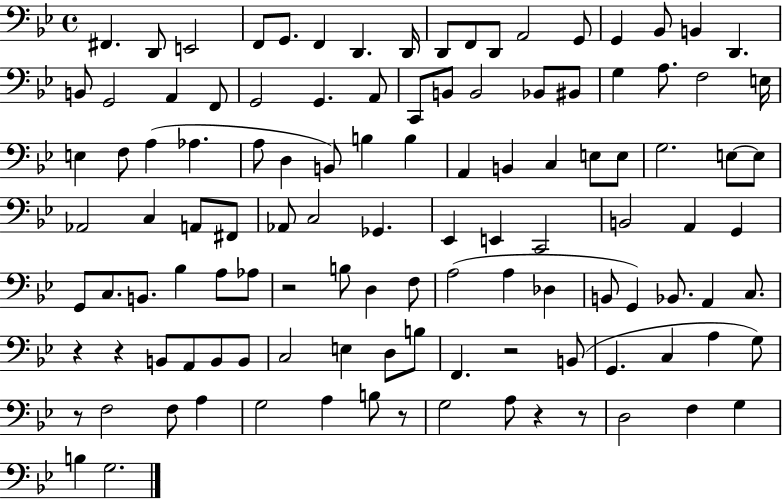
{
  \clef bass
  \time 4/4
  \defaultTimeSignature
  \key bes \major
  fis,4. d,8 e,2 | f,8 g,8. f,4 d,4. d,16 | d,8 f,8 d,8 a,2 g,8 | g,4 bes,8 b,4 d,4. | \break b,8 g,2 a,4 f,8 | g,2 g,4. a,8 | c,8 b,8 b,2 bes,8 bis,8 | g4 a8. f2 e16 | \break e4 f8 a4( aes4. | a8 d4 b,8) b4 b4 | a,4 b,4 c4 e8 e8 | g2. e8~ e8 | \break aes,2 c4 a,8 fis,8 | aes,8 c2 ges,4. | ees,4 e,4 c,2 | b,2 a,4 g,4 | \break g,8 c8. b,8. bes4 a8 aes8 | r2 b8 d4 f8 | a2( a4 des4 | b,8 g,4) bes,8. a,4 c8. | \break r4 r4 b,8 a,8 b,8 b,8 | c2 e4 d8 b8 | f,4. r2 b,8( | g,4. c4 a4 g8) | \break r8 f2 f8 a4 | g2 a4 b8 r8 | g2 a8 r4 r8 | d2 f4 g4 | \break b4 g2. | \bar "|."
}